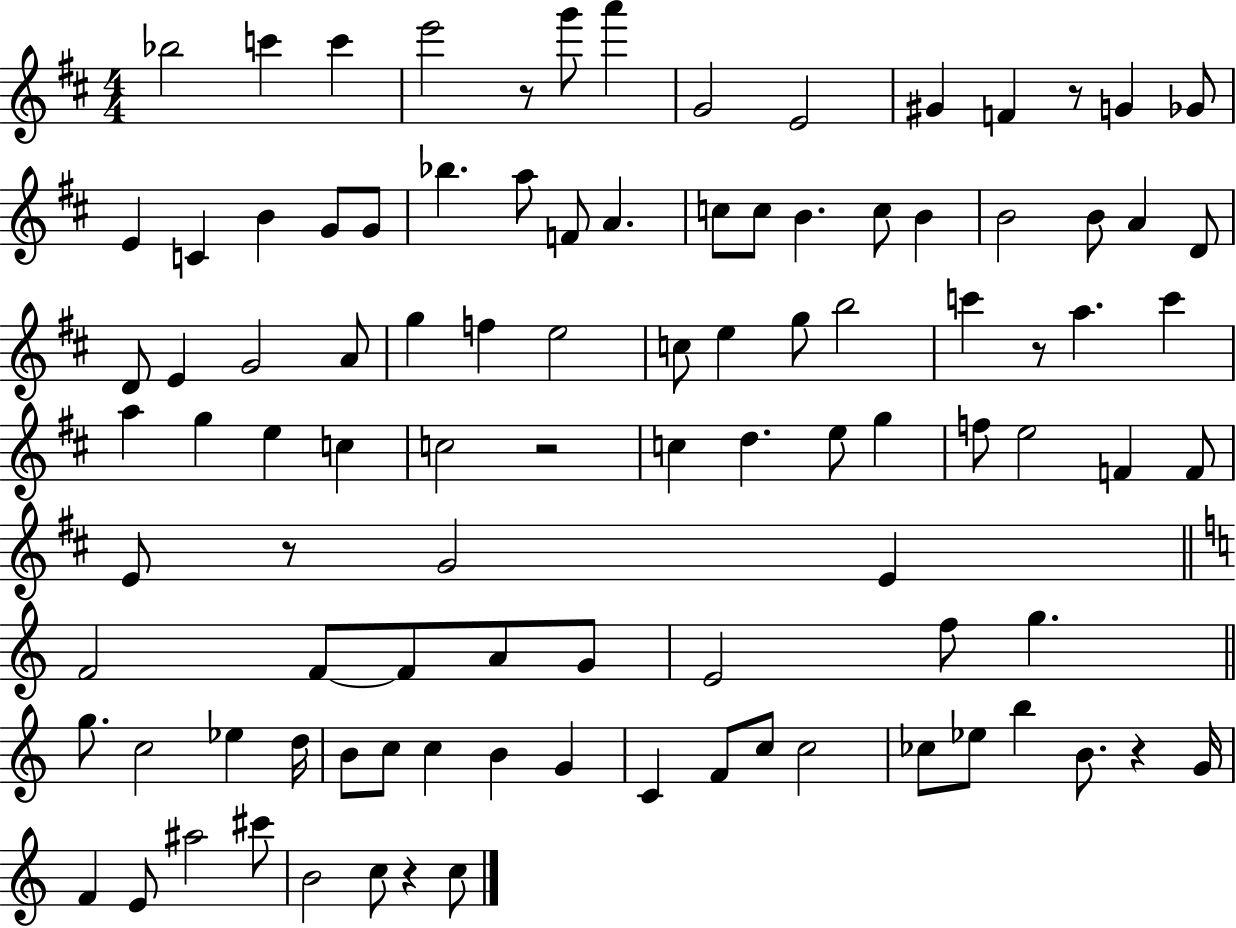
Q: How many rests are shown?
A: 7